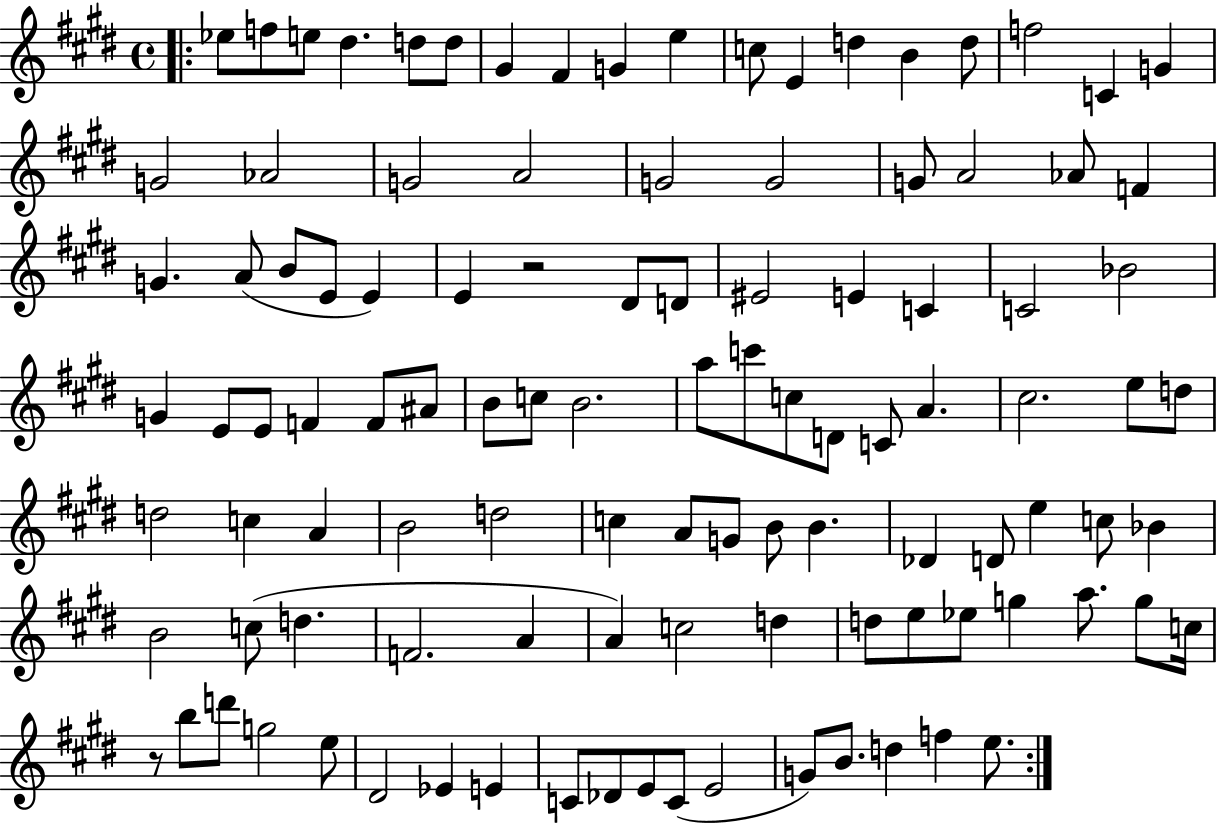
{
  \clef treble
  \time 4/4
  \defaultTimeSignature
  \key e \major
  \repeat volta 2 { \bar ".|:" ees''8 f''8 e''8 dis''4. d''8 d''8 | gis'4 fis'4 g'4 e''4 | c''8 e'4 d''4 b'4 d''8 | f''2 c'4 g'4 | \break g'2 aes'2 | g'2 a'2 | g'2 g'2 | g'8 a'2 aes'8 f'4 | \break g'4. a'8( b'8 e'8 e'4) | e'4 r2 dis'8 d'8 | eis'2 e'4 c'4 | c'2 bes'2 | \break g'4 e'8 e'8 f'4 f'8 ais'8 | b'8 c''8 b'2. | a''8 c'''8 c''8 d'8 c'8 a'4. | cis''2. e''8 d''8 | \break d''2 c''4 a'4 | b'2 d''2 | c''4 a'8 g'8 b'8 b'4. | des'4 d'8 e''4 c''8 bes'4 | \break b'2 c''8( d''4. | f'2. a'4 | a'4) c''2 d''4 | d''8 e''8 ees''8 g''4 a''8. g''8 c''16 | \break r8 b''8 d'''8 g''2 e''8 | dis'2 ees'4 e'4 | c'8 des'8 e'8 c'8( e'2 | g'8) b'8. d''4 f''4 e''8. | \break }
}